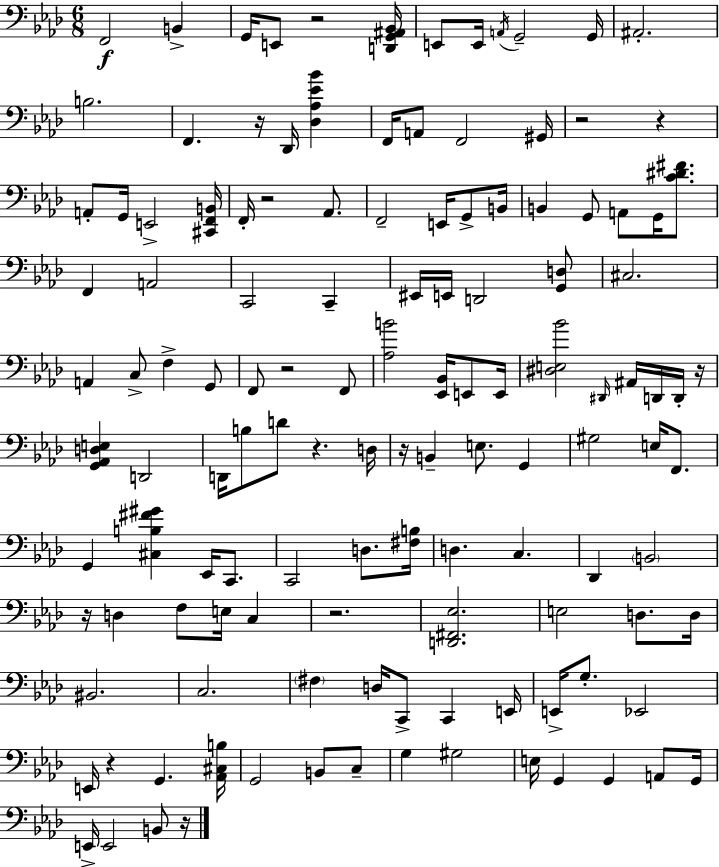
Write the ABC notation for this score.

X:1
T:
M:6/8
L:1/8
K:Fm clef=bass
!f!F,,4 !accent!=B,,2 | G,,/2 =E,, z4 [=D,,G,,^A,,B,,]/2 | =E,, =E,,/2 {/=A,,/2} !tenuto!G,,4 G,,/2 | .^A,,6 |
=B,6 | F,,3 z/2 D,,/2 [D,A,EB]2 | F,,/2 =A,, F,,4 ^G,,/2 | z4 z2 |
.=A,, G,,/2 !accent!=E,,4 [^C,,F,,=B,,]/2 | .F,,/2 z4 A,,3/2 | !tenuto!F,,4 =E,,/2 !accent!G,, =B,,/2 | =B,,2 G,, =A,, G,,/2 [C^D^F]3/2 |
F,,2 =A,,4 | C,,4 !tenuto!C,,2 | ^E,,/2 =E,,/2 =D,,4 [G,,=D,] | ^C,6 |
=A,,2 !accent!C, !accent!F,2 G,, | F,, z4 F,, | [A,=B]4 [E,,_B,,]/2 =E,, =E,,/2 | [^D,=E,B]4 {^D,,/2} ^A,,/2 =D,,/2 .=D,,/2 z/2 |
[G,,A,,=D,=E,]2 =D,,4 | =D,,/2 =B, =D z3 =D,/2 | z/2 !tenuto!=B,,2 =E,3/2 G,,2 | ^G,4 =E,/2 F,,3/2 |
G,,2 [^C,=B,^F^G]2 E,,/2 =C,,3/2 | C,,4 =D,3/2 [^F,=B,]/2 | =D,3 C,3 | D,,2 =B,,4 |
z/2 =D,2 F, =E,/2 C,2 | z6 | [=D,,^F,,E,]6 | =E,4 =D,3/2 =D,/2 |
^B,,6 | C,6 | ^F,2 =D,/2 !accent!C,, C,,2 =E,,/2 | !accent!=E,,/2 .G,3/2 _E,,4 |
=E,,/2 z2 G,,3 [A,,^C,=B,]/2 | G,,4 =B,, !tenuto!C, | G,2 ^G,4 | =E,/2 G,,2 G,,2 =A,, G,,/2 |
!accent!=E,,/2 =E,,4 =B,, z/2 |]